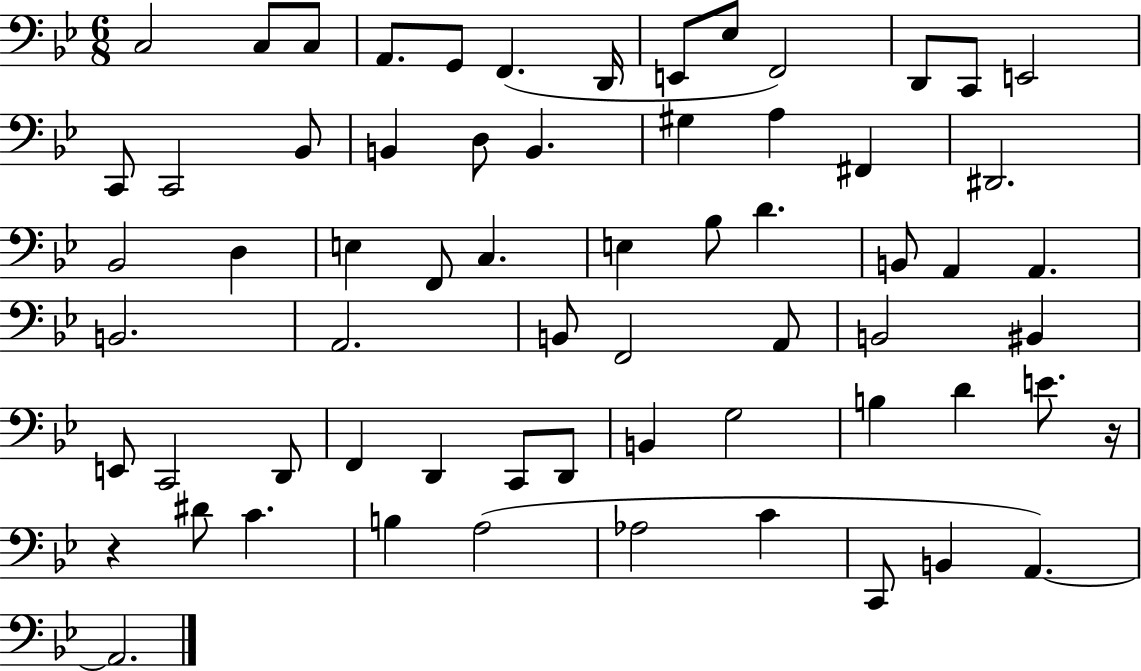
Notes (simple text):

C3/h C3/e C3/e A2/e. G2/e F2/q. D2/s E2/e Eb3/e F2/h D2/e C2/e E2/h C2/e C2/h Bb2/e B2/q D3/e B2/q. G#3/q A3/q F#2/q D#2/h. Bb2/h D3/q E3/q F2/e C3/q. E3/q Bb3/e D4/q. B2/e A2/q A2/q. B2/h. A2/h. B2/e F2/h A2/e B2/h B#2/q E2/e C2/h D2/e F2/q D2/q C2/e D2/e B2/q G3/h B3/q D4/q E4/e. R/s R/q D#4/e C4/q. B3/q A3/h Ab3/h C4/q C2/e B2/q A2/q. A2/h.